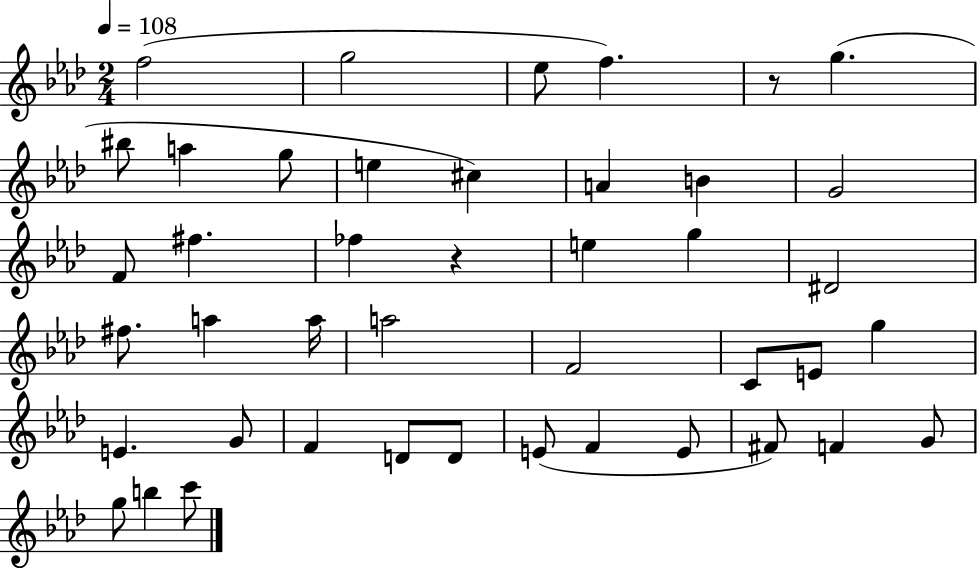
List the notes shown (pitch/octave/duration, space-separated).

F5/h G5/h Eb5/e F5/q. R/e G5/q. B#5/e A5/q G5/e E5/q C#5/q A4/q B4/q G4/h F4/e F#5/q. Fb5/q R/q E5/q G5/q D#4/h F#5/e. A5/q A5/s A5/h F4/h C4/e E4/e G5/q E4/q. G4/e F4/q D4/e D4/e E4/e F4/q E4/e F#4/e F4/q G4/e G5/e B5/q C6/e